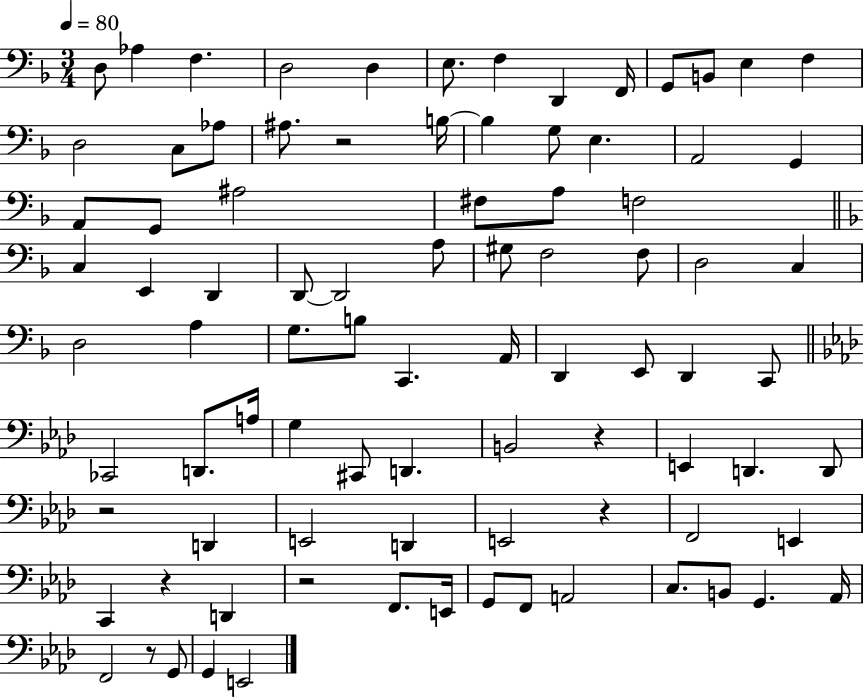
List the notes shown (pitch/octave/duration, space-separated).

D3/e Ab3/q F3/q. D3/h D3/q E3/e. F3/q D2/q F2/s G2/e B2/e E3/q F3/q D3/h C3/e Ab3/e A#3/e. R/h B3/s B3/q G3/e E3/q. A2/h G2/q A2/e G2/e A#3/h F#3/e A3/e F3/h C3/q E2/q D2/q D2/e D2/h A3/e G#3/e F3/h F3/e D3/h C3/q D3/h A3/q G3/e. B3/e C2/q. A2/s D2/q E2/e D2/q C2/e Cb2/h D2/e. A3/s G3/q C#2/e D2/q. B2/h R/q E2/q D2/q. D2/e R/h D2/q E2/h D2/q E2/h R/q F2/h E2/q C2/q R/q D2/q R/h F2/e. E2/s G2/e F2/e A2/h C3/e. B2/e G2/q. Ab2/s F2/h R/e G2/e G2/q E2/h